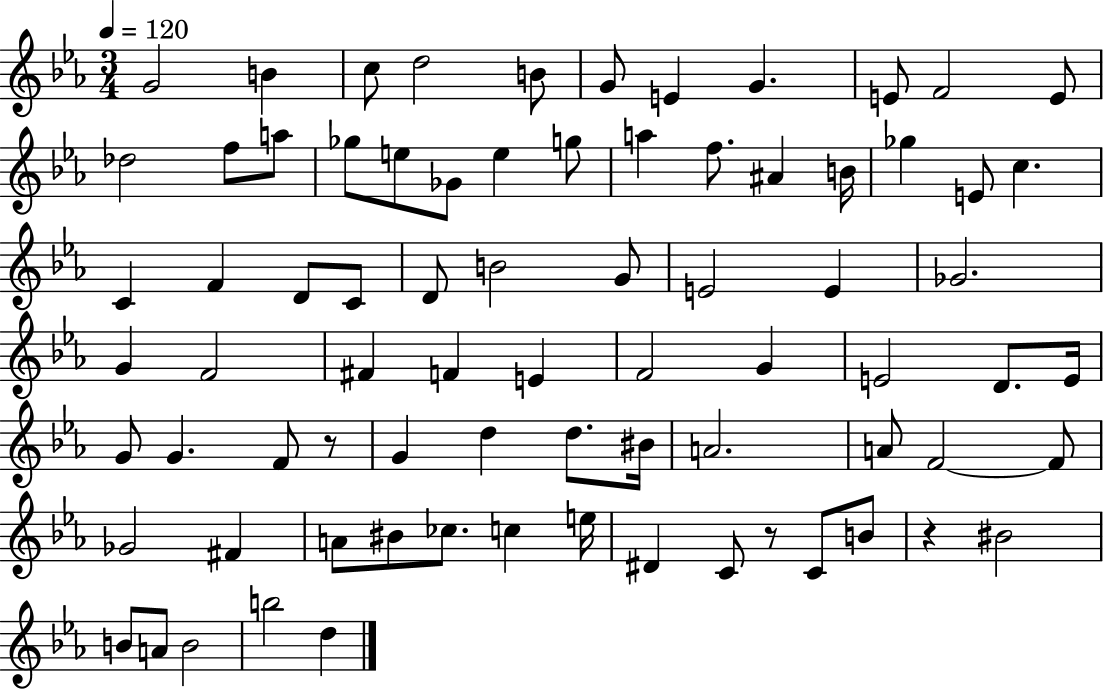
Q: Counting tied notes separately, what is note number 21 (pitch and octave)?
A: F5